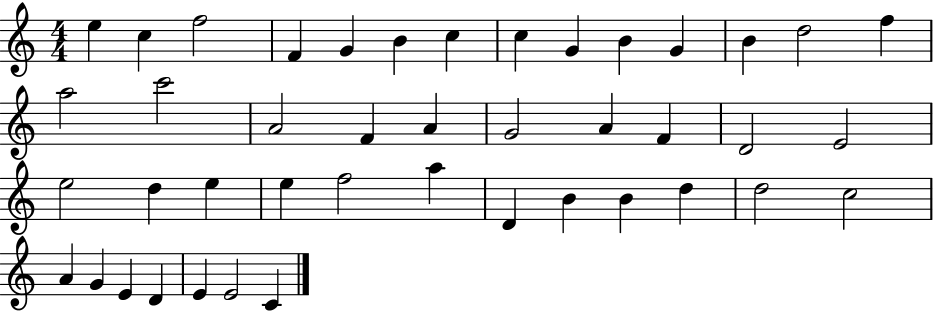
E5/q C5/q F5/h F4/q G4/q B4/q C5/q C5/q G4/q B4/q G4/q B4/q D5/h F5/q A5/h C6/h A4/h F4/q A4/q G4/h A4/q F4/q D4/h E4/h E5/h D5/q E5/q E5/q F5/h A5/q D4/q B4/q B4/q D5/q D5/h C5/h A4/q G4/q E4/q D4/q E4/q E4/h C4/q